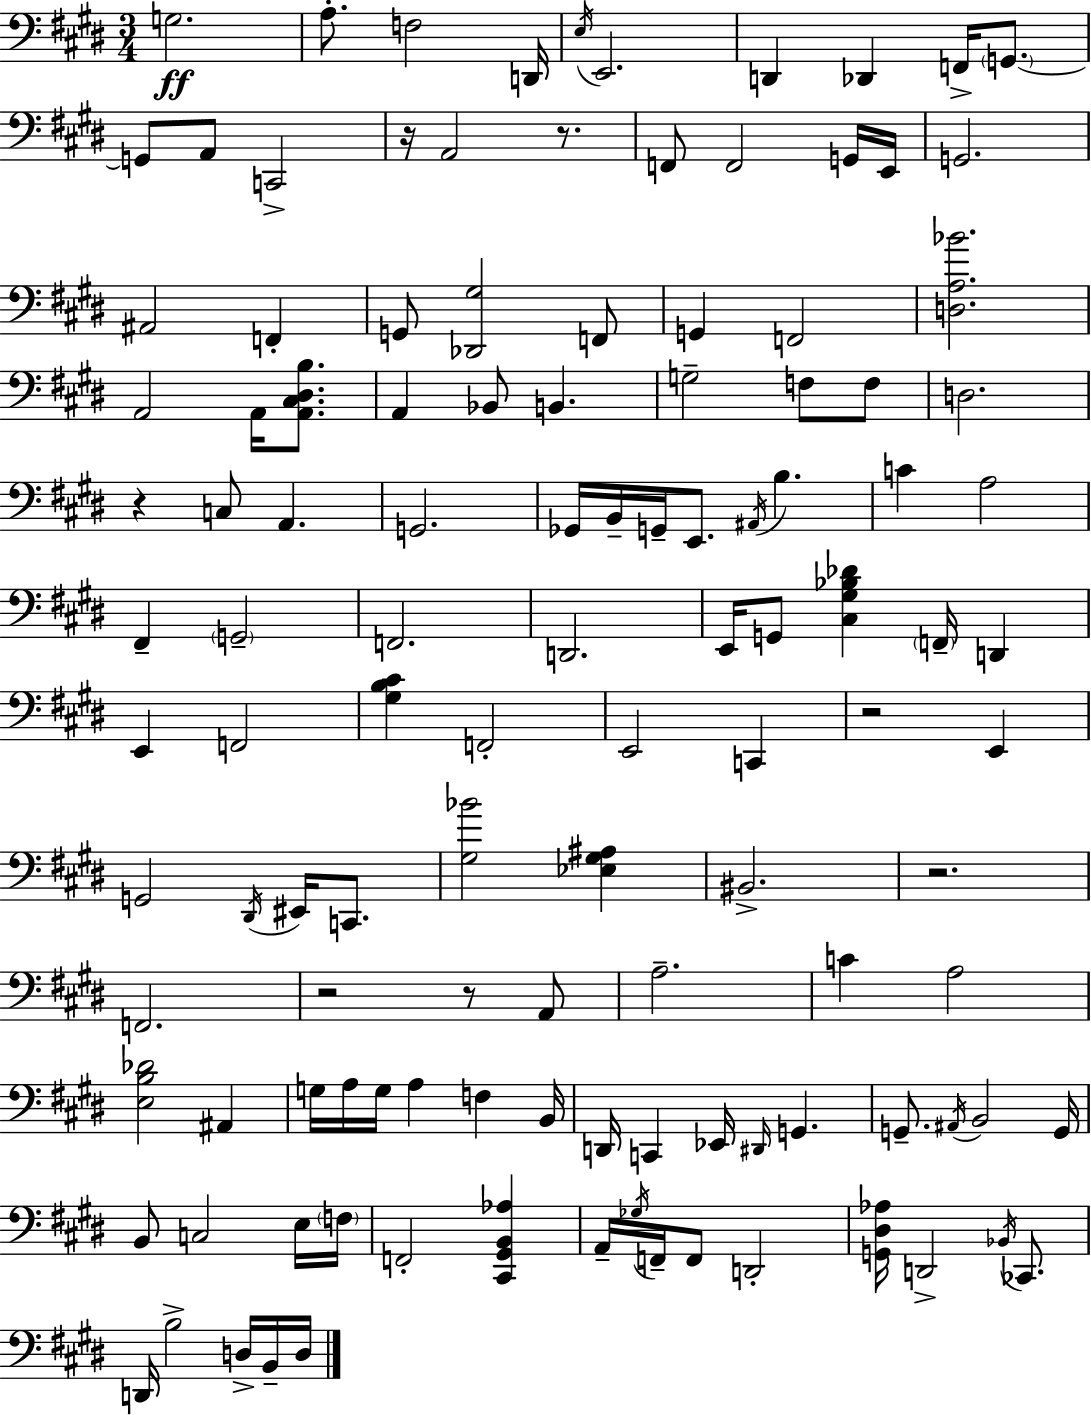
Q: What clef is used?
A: bass